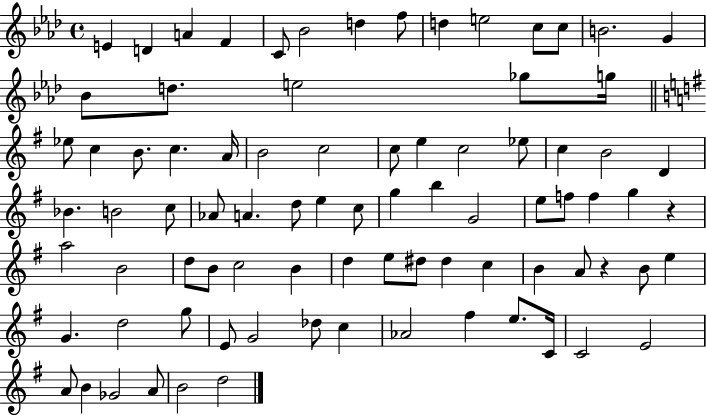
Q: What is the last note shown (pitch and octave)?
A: D5